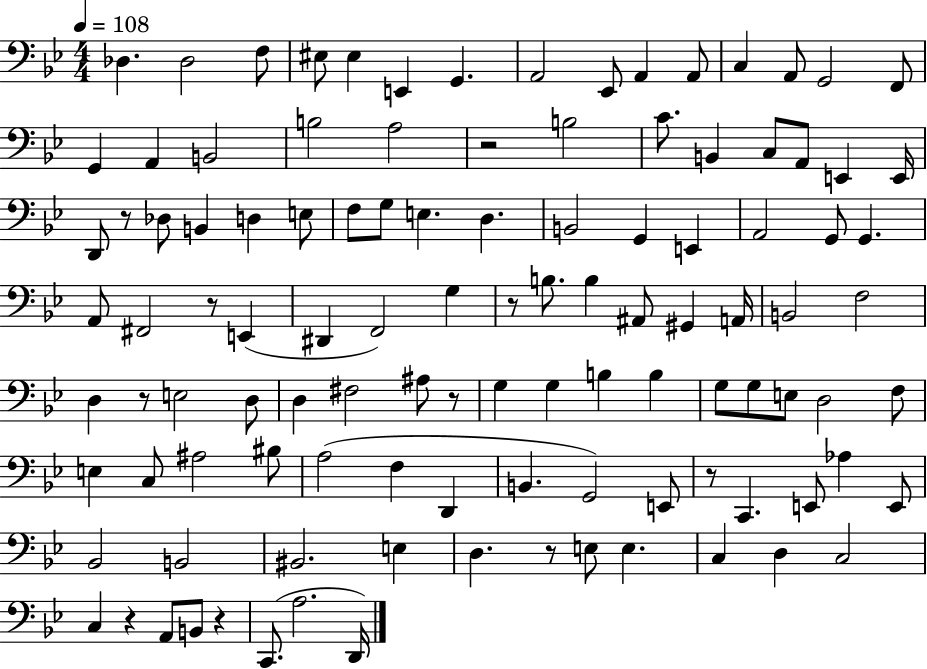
Db3/q. Db3/h F3/e E#3/e E#3/q E2/q G2/q. A2/h Eb2/e A2/q A2/e C3/q A2/e G2/h F2/e G2/q A2/q B2/h B3/h A3/h R/h B3/h C4/e. B2/q C3/e A2/e E2/q E2/s D2/e R/e Db3/e B2/q D3/q E3/e F3/e G3/e E3/q. D3/q. B2/h G2/q E2/q A2/h G2/e G2/q. A2/e F#2/h R/e E2/q D#2/q F2/h G3/q R/e B3/e. B3/q A#2/e G#2/q A2/s B2/h F3/h D3/q R/e E3/h D3/e D3/q F#3/h A#3/e R/e G3/q G3/q B3/q B3/q G3/e G3/e E3/e D3/h F3/e E3/q C3/e A#3/h B#3/e A3/h F3/q D2/q B2/q. G2/h E2/e R/e C2/q. E2/e Ab3/q E2/e Bb2/h B2/h B#2/h. E3/q D3/q. R/e E3/e E3/q. C3/q D3/q C3/h C3/q R/q A2/e B2/e R/q C2/e. A3/h. D2/s